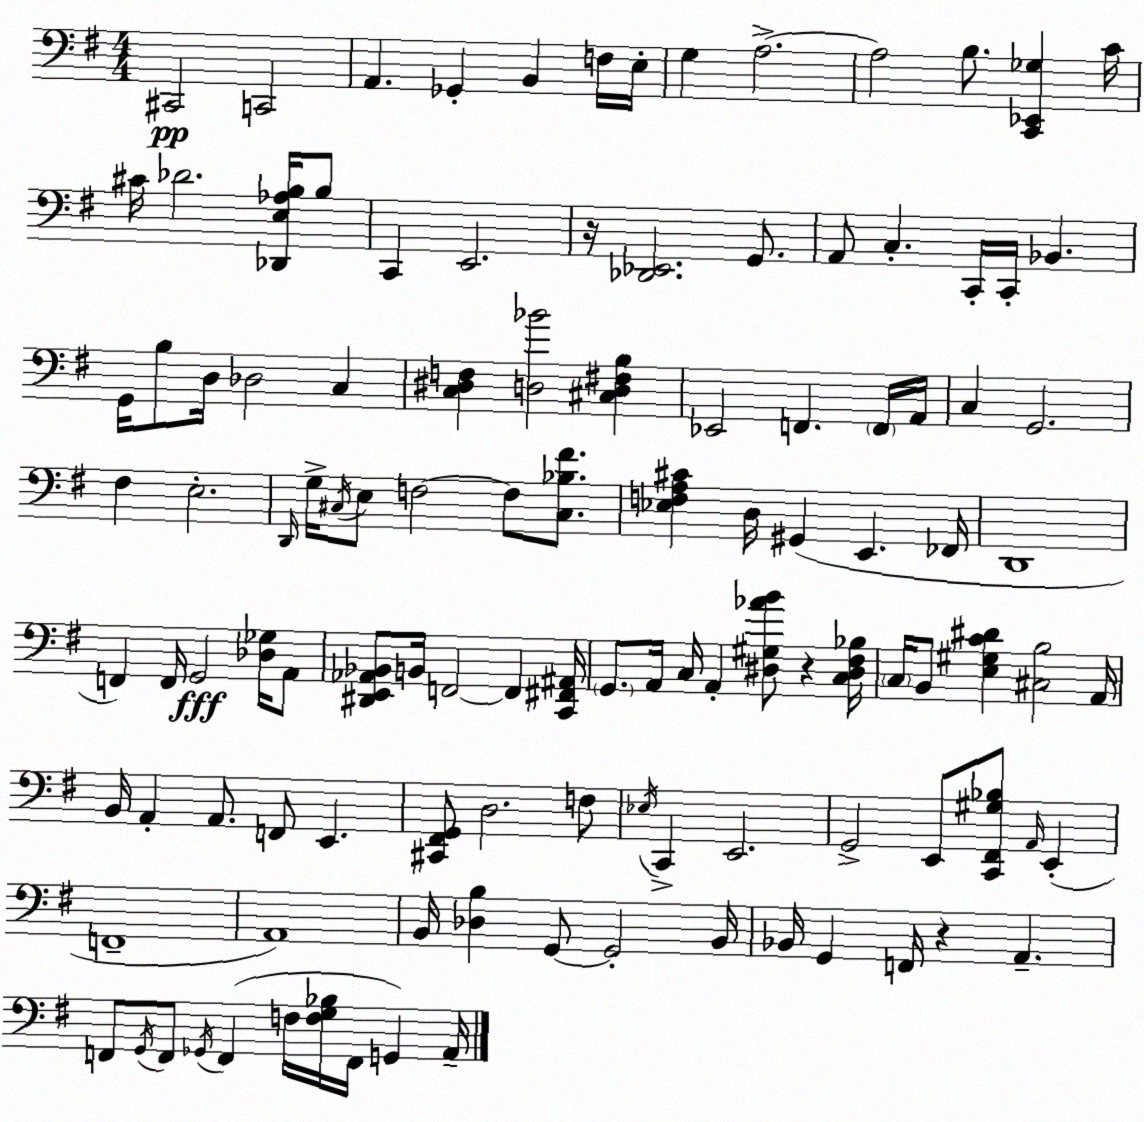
X:1
T:
M:4/4
L:1/8
K:G clef=bass
!pp!^C,,4 =C,,4 | A,,3 ._G,,2 B,,2 =F,/2 .E,/2 | G,2 !accent!A,6- | A,4 B,3/2 [C,,_E,,_G,]2 C/2 |
^C/2 _D6 [_D,,E,_A,B,]/2 B, | C,,2 E,,6 | z/2 [_D,,_E,,]6 G,,3/2 | A,, .C,3 .C,,/2 .C,,/2 _B,,3 |
G,,/2 B, D,/2 _D,4 C,2 | [C,^D,=F,]2 [=D,_B]4 [^C,=D,^F,=B,]2 | _E,,4 =F,,3 =F,,/2 A,,/2 | C,2 G,,6 |
F,2 .E,6 | {D,,/2} !accent!G,/2 {/^C,/2} E, =F,4- =F, [^C,_B,^F]3/2 | [_E,=F,A,^C]2 D,/2 (^G,,2 =E,,3 _F,,/2 | D,,8 |
=F,,2) =F,,/2 !fff!G,,4 [_D,_G,]/2 A,, | [^D,,E,,_A,,_B,,] =B,,/2 =F,,4- =F,,2 [C,,^F,,^A,,]/2 | G,,3/2 A,,/2 C,/2 .A,,2 [^D,^G,_AB] z2 [C,^D,F,_B,]/2 | C,/2 B,, [E,^G,C^D]2 [^C,B,]4 A,,/2 |
B,,/2 .A,,2 A,,3/2 =F,, E,,3 | [^C,,F,,G,,] D,6 =F, | {/_E,/2} !accent!C,,2 =E,,6 | !accent!G,,4 E,, [C,,F,,^G,_B,] {A,,/2} (.E,,2 |
!tenuto!=F,,8 | A,,8) | B,,/2 [_D,B,]2 G,,- .G,,4 B,,/2 | _B,,/2 G,,2 =F,,/2 z2 !tenuto!A,,3 |
=F,, {/G,,/2} =F,, {/_G,,/2} (=F,,2 =F,/2 [=F,=G,_B,]/2 =F,,/2 =G,,2) !tenuto!A,,/2 |]